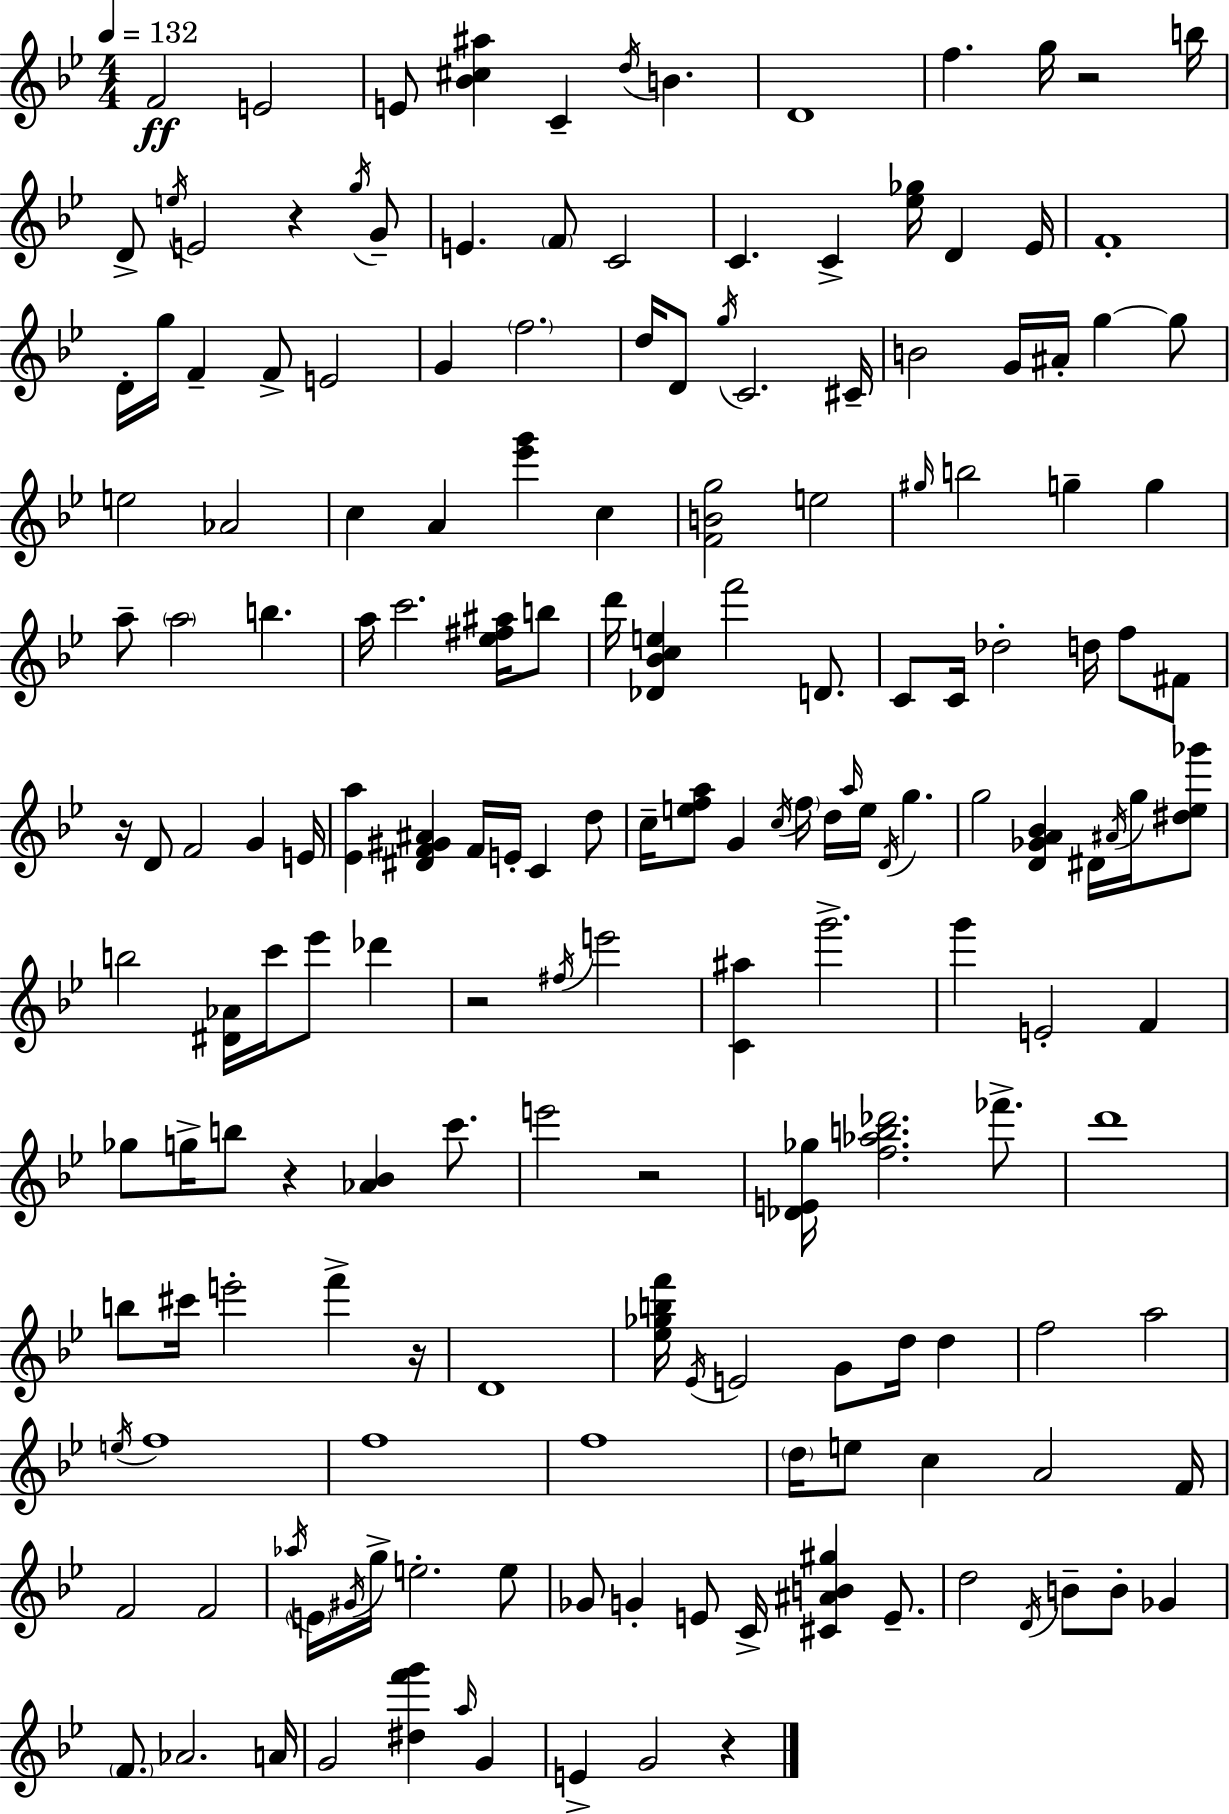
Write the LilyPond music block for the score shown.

{
  \clef treble
  \numericTimeSignature
  \time 4/4
  \key bes \major
  \tempo 4 = 132
  f'2\ff e'2 | e'8 <bes' cis'' ais''>4 c'4-- \acciaccatura { d''16 } b'4. | d'1 | f''4. g''16 r2 b''16 | \break d'8-> \acciaccatura { e''16 } e'2 r4 \acciaccatura { g''16 } g'8-- | e'4. \parenthesize f'8 c'2 | c'4. c'4-> <ees'' ges''>16 d'4 ees'16 | f'1-. | \break d'16-. g''16 f'4-- f'8-> e'2 | g'4 \parenthesize f''2. | d''16 d'8 \acciaccatura { g''16 } c'2. cis'16-- | b'2 g'16 ais'16-. g''4~ g''8 | \break e''2 aes'2 | c''4 a'4 <ees''' g'''>4 c''4 | <f' b' g''>2 e''2 | \grace { gis''16 } b''2 g''4-- g''4 | \break a''8-- \parenthesize a''2 b''4. | a''16 c'''2. <ees'' fis'' ais''>16 b''8 | d'''16 <des' bes' c'' e''>4 f'''2 d'8. | c'8 c'16 des''2-. d''16 f''8 fis'8 | \break r16 d'8 f'2 g'4 e'16 | <ees' a''>4 <dis' f' gis' ais'>4 f'16 e'16-. c'4 d''8 | c''16-- <e'' f'' a''>8 g'4 \acciaccatura { c''16 } \parenthesize f''16 d''16 \grace { a''16 } e''16 \acciaccatura { d'16 } g''4. | g''2 <d' ges' a' bes'>4 dis'16 \acciaccatura { ais'16 } g''16 <dis'' ees'' ges'''>8 | \break b''2 <dis' aes'>16 c'''16 ees'''8 des'''4 | r2 \acciaccatura { fis''16 } e'''2 | <c' ais''>4 g'''2.-> | g'''4 e'2-. f'4 | \break ges''8 g''16-> b''8 r4 <aes' bes'>4 c'''8. | e'''2 r2 | <des' e' ges''>16 <f'' aes'' b'' des'''>2. fes'''8.-> | d'''1 | \break b''8 cis'''16 e'''2-. f'''4-> r16 | d'1 | <ees'' ges'' b'' f'''>16 \acciaccatura { ees'16 } e'2 g'8 d''16 d''4 | f''2 a''2 | \break \acciaccatura { e''16 } f''1 | f''1 | f''1 | \parenthesize d''16 e''8 c''4 a'2 f'16 | \break f'2 f'2 | \acciaccatura { aes''16 } \parenthesize e'16 \acciaccatura { gis'16 } g''16-> e''2.-. e''8 | ges'8 g'4-. e'8 c'16-> <cis' ais' b' gis''>4 e'8.-- | d''2 \acciaccatura { d'16 } b'8-- b'8-. ges'4 | \break \parenthesize f'8. aes'2. a'16 | g'2 <dis'' f''' g'''>4 \grace { a''16 } g'4 | e'4-> g'2 r4 | \bar "|."
}